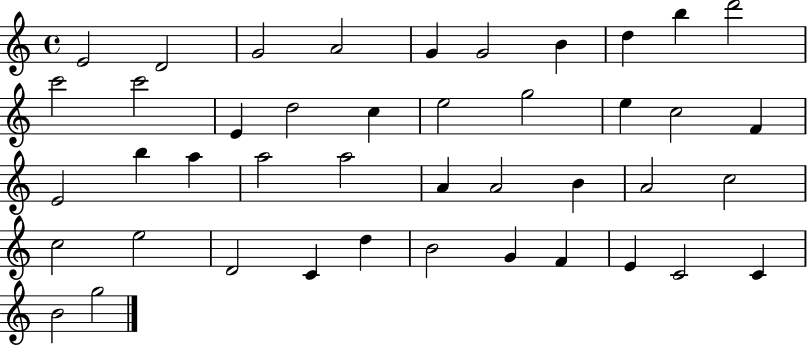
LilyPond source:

{
  \clef treble
  \time 4/4
  \defaultTimeSignature
  \key c \major
  e'2 d'2 | g'2 a'2 | g'4 g'2 b'4 | d''4 b''4 d'''2 | \break c'''2 c'''2 | e'4 d''2 c''4 | e''2 g''2 | e''4 c''2 f'4 | \break e'2 b''4 a''4 | a''2 a''2 | a'4 a'2 b'4 | a'2 c''2 | \break c''2 e''2 | d'2 c'4 d''4 | b'2 g'4 f'4 | e'4 c'2 c'4 | \break b'2 g''2 | \bar "|."
}